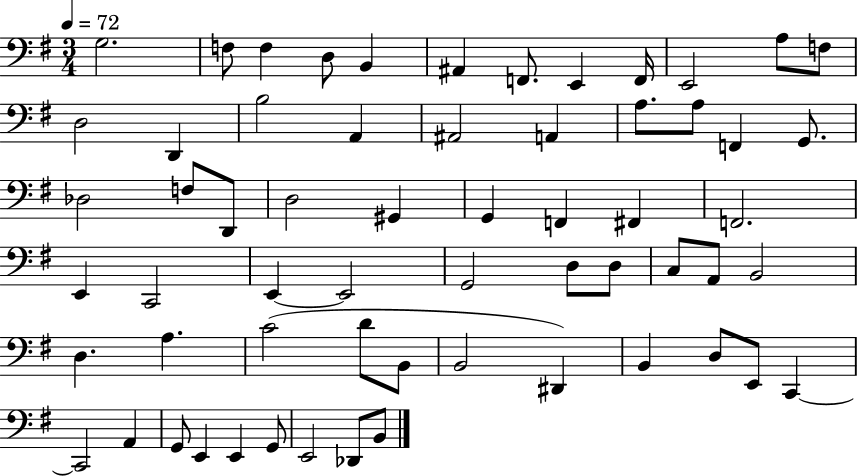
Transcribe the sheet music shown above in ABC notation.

X:1
T:
M:3/4
L:1/8
Q:1/4=72
K:G clef=bass
G,6 | =F, =F,2 D, B,,2 | ^A,,2 =F,,3/2 E,,2 =F,,/2 | E,,4 A, =F, |
D,4 D,,2 | B,4 A,,2 | ^A,,4 =A,,2 | A,3/2 A, =F,,2 G,,3/2 |
_D,4 =F, =D,, | D,4 ^G,,2 | G,,2 =F,,2 ^F,,2 | =F,,6 |
E,,2 C,,4 | E,,2- E,,4 | G,,4 D, D, | C, A,, B,,4 |
D,3 A,3 | (C4 D B,, | B,,4 ^D,,2) | B,,2 D, E,, C,,2- |
C,,4 A,,2 | G,, E,,2 E,,2 G,, | E,,4 _D,, B,, |]